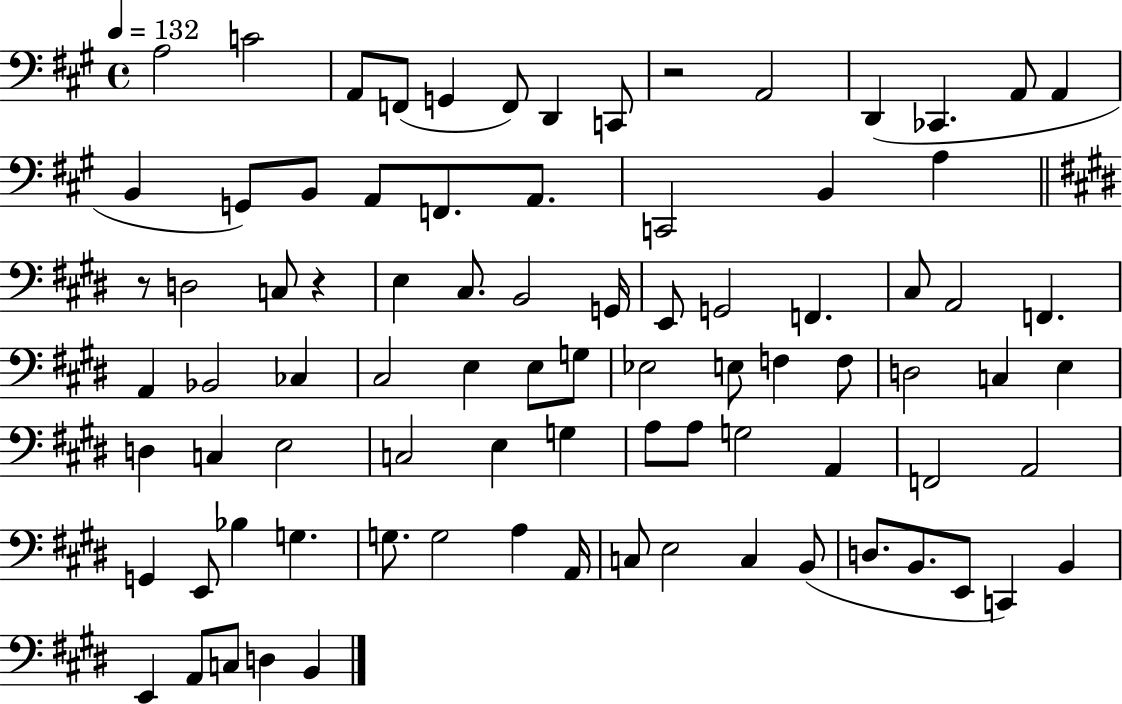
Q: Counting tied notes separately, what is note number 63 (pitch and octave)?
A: Bb3